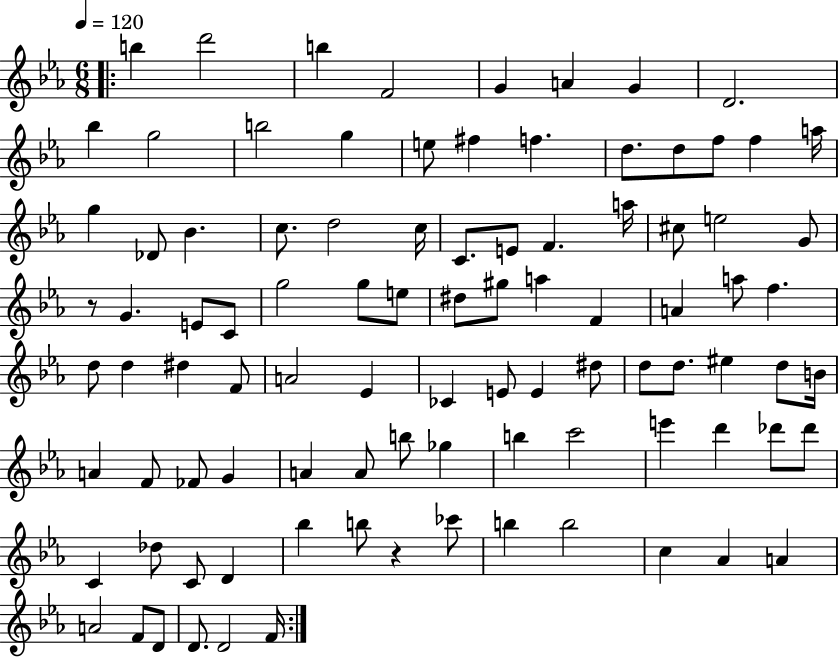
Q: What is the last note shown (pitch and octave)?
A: F4